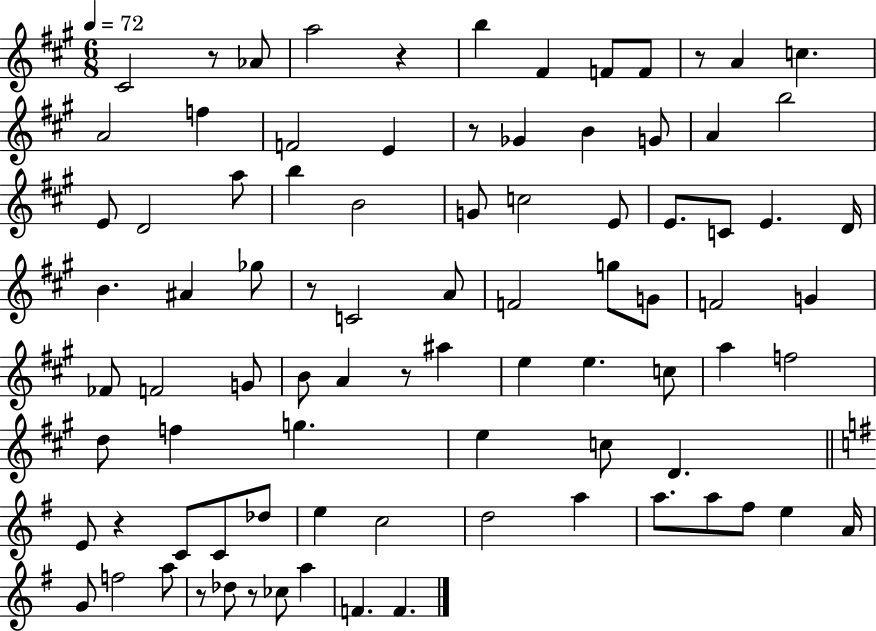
C#4/h R/e Ab4/e A5/h R/q B5/q F#4/q F4/e F4/e R/e A4/q C5/q. A4/h F5/q F4/h E4/q R/e Gb4/q B4/q G4/e A4/q B5/h E4/e D4/h A5/e B5/q B4/h G4/e C5/h E4/e E4/e. C4/e E4/q. D4/s B4/q. A#4/q Gb5/e R/e C4/h A4/e F4/h G5/e G4/e F4/h G4/q Fb4/e F4/h G4/e B4/e A4/q R/e A#5/q E5/q E5/q. C5/e A5/q F5/h D5/e F5/q G5/q. E5/q C5/e D4/q. E4/e R/q C4/e C4/e Db5/e E5/q C5/h D5/h A5/q A5/e. A5/e F#5/e E5/q A4/s G4/e F5/h A5/e R/e Db5/e R/e Cb5/e A5/q F4/q. F4/q.